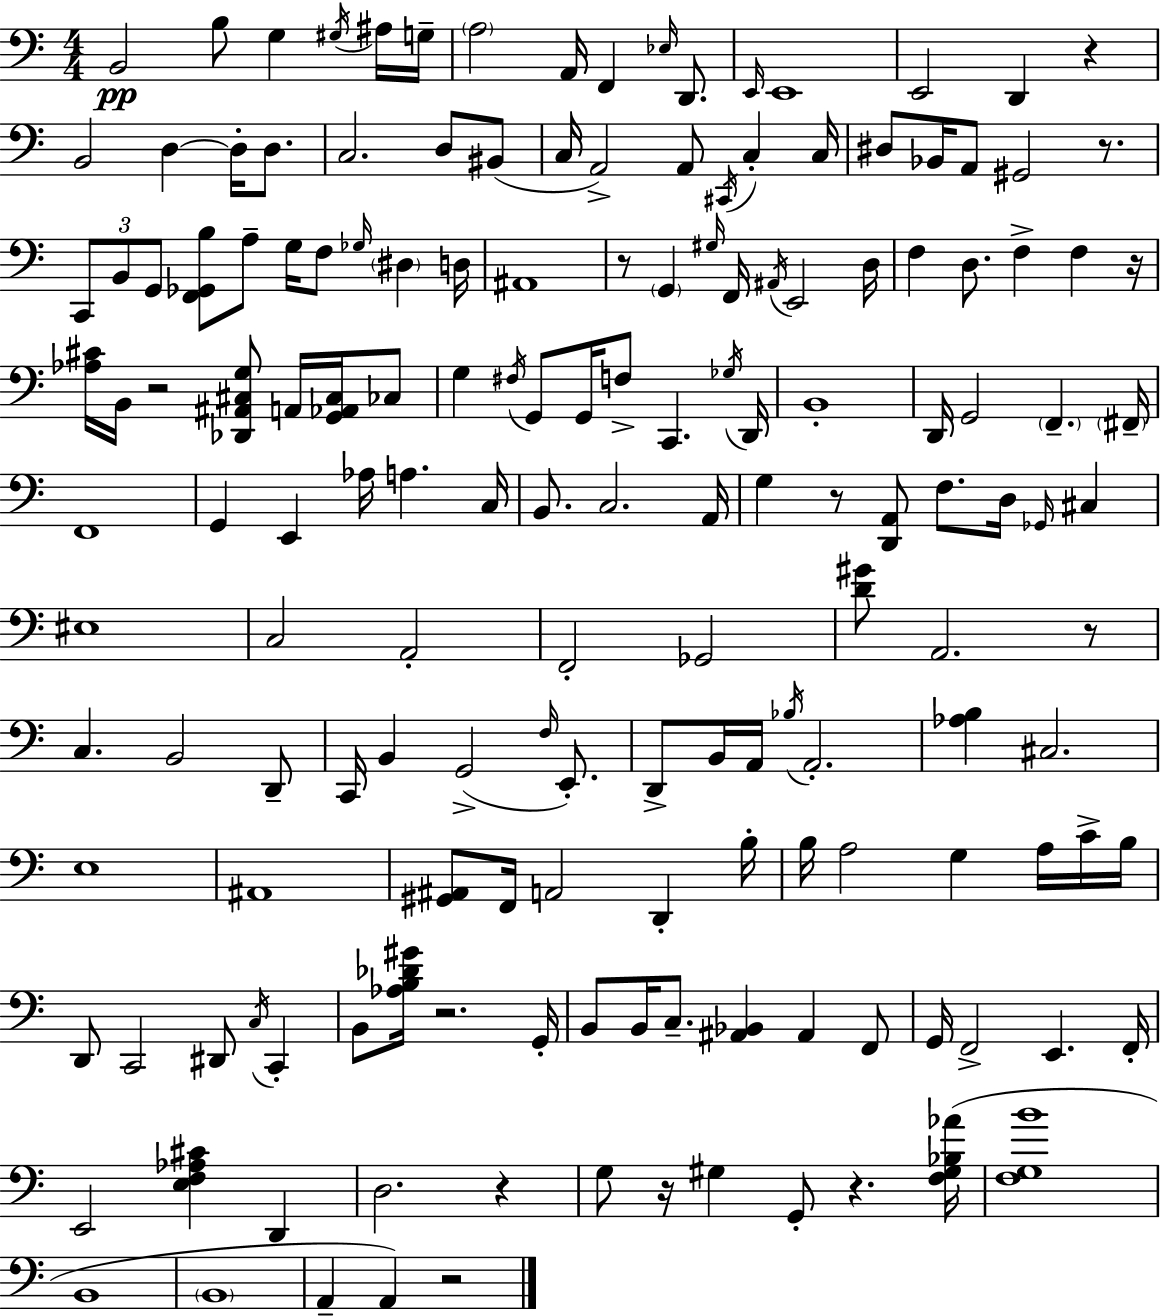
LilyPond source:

{
  \clef bass
  \numericTimeSignature
  \time 4/4
  \key a \minor
  b,2\pp b8 g4 \acciaccatura { gis16 } ais16 g16-- | \parenthesize a2 a,16 f,4 \grace { ees16 } d,8. | \grace { e,16 } e,1 | e,2 d,4 r4 | \break b,2 d4~ d16-. d8. | c2. d8 bis,8( | c16 a,2->) a,8 \acciaccatura { cis,16 } c4-. c16 | dis8 bes,16 a,8 gis,2 r8. | \break \tuplet 3/2 { c,8 b,8 g,8 } <f, ges, b>8 a8-- g16 f8 \grace { ges16 } \parenthesize dis4 d16 | ais,1 | r8 \parenthesize g,4 \grace { gis16 } f,16 \acciaccatura { ais,16 } e,2 d16 | f4 d8. f4-> f4 r16 | \break <aes cis'>16 b,16 r2 <des, ais, cis g>8 a,16 <g, aes, cis>16 ces8 | g4 \acciaccatura { fis16 } g,8 g,16 f8-> c,4. \acciaccatura { ges16 } d,16 | b,1-. | d,16 g,2 \parenthesize f,4.-- \parenthesize fis,16-- | \break f,1 | g,4 e,4 aes16 a4. c16 | b,8. c2. a,16 | g4 r8 <d, a,>8 f8. d16 \grace { ges,16 } cis4 | \break eis1 | c2 a,2-. | f,2-. ges,2 | <d' gis'>8 a,2. r8 | \break c4. b,2 d,8-- | c,16 b,4 g,2->( \grace { f16 } e,8.-.) | d,8-> b,16 a,16 \acciaccatura { bes16 } a,2.-. | <aes b>4 cis2. | \break e1 | ais,1 | <gis, ais,>8 f,16 a,2 d,4-. b16-. | b16 a2 g4 a16 c'16-> b16 | \break d,8 c,2 dis,8 \acciaccatura { c16 } c,4-. | b,8 <aes b des' gis'>16 r2. g,16-. | b,8 b,16 c8.-- <ais, bes,>4 ais,4 f,8 | g,16 f,2-> e,4. f,16-. | \break e,2 <e f aes cis'>4 d,4 | d2. r4 | g8 r16 gis4 g,8-. r4. <f gis bes aes'>16( | <f g b'>1 | \break b,1 | \parenthesize b,1 | a,4-- a,4) r2 | \bar "|."
}